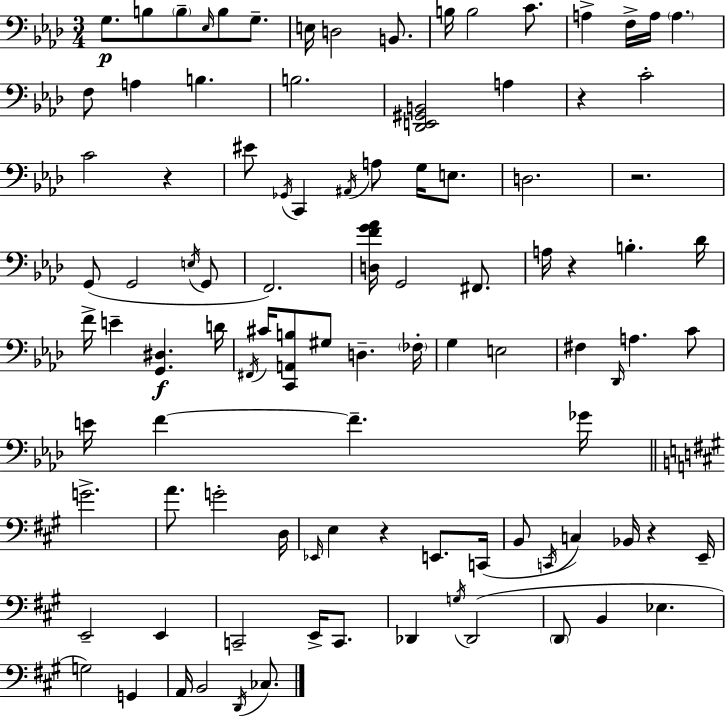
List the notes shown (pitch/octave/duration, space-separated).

G3/e. B3/e B3/e {Eb3/s} B3/e G3/e. E3/s D3/h B2/e. B3/s B3/h C4/e. A3/q F3/s A3/s A3/q. F3/e A3/q B3/q. B3/h. [Db2,E2,G#2,B2]/h A3/q R/q C4/h C4/h R/q E#4/e {Gb2/s} C2/q {A#2/s} A3/e G3/s E3/e. D3/h. R/h. G2/e G2/h {E3/s} G2/e F2/h. [D3,F4,G4,Ab4]/s G2/h F#2/e. A3/s R/q B3/q. Db4/s F4/s E4/q [G2,D#3]/q. D4/s {F#2/s} C#4/s [C2,A2,B3]/e G#3/e D3/q. Fb3/s G3/q E3/h F#3/q {Db2/s} A3/q. C4/e E4/s F4/q F4/q. Gb4/s G4/h. A4/e. G4/h D3/s {Eb2/s} E3/q R/q E2/e. C2/s B2/e {C2/s} C3/q Bb2/s R/q E2/s E2/h E2/q C2/h E2/s C2/e. Db2/q {G3/s} Db2/h D2/e B2/q Eb3/q. G3/h G2/q A2/s B2/h {D2/s} Cb3/e.